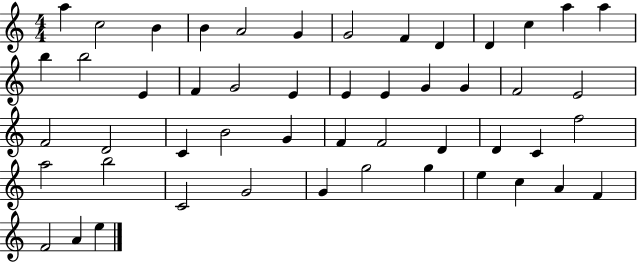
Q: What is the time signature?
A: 4/4